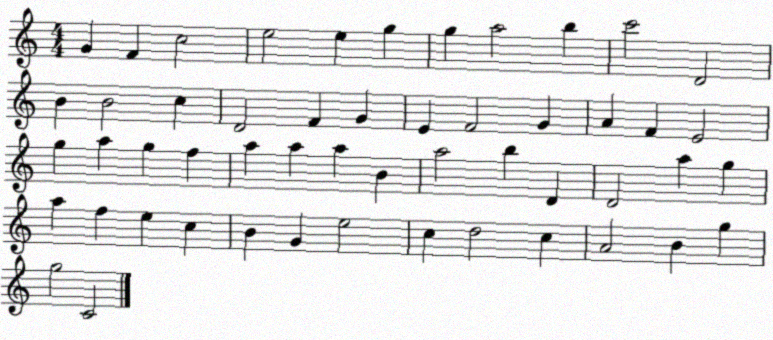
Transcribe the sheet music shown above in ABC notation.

X:1
T:
M:4/4
L:1/8
K:C
G2 F2 c4 | e4 e2 g2 | g2 a4 b2 | c'4 D4 |
B2 B4 c2 | D4 F2 G2 | E2 F4 G2 | A2 F2 E4 |
g2 a2 g2 f2 | a2 a2 a2 B2 | a4 b2 D2 | D4 a2 g2 |
a2 f2 e2 c2 | B2 G2 e4 | c2 d4 c2 | A4 B2 g2 |
g4 C4 |]